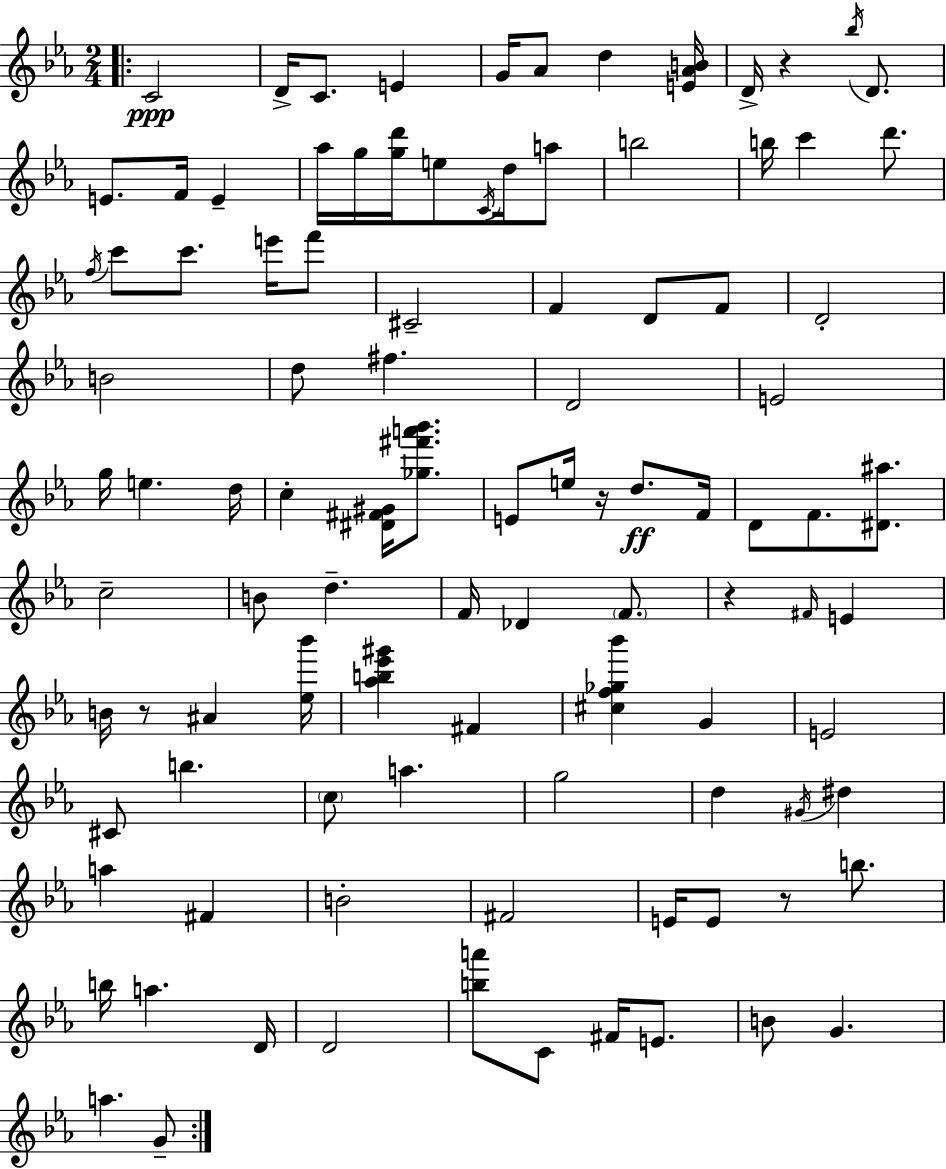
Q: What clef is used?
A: treble